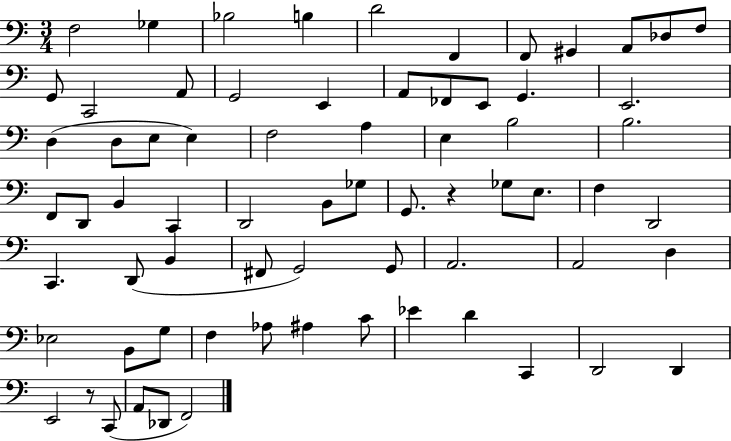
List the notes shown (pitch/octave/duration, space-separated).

F3/h Gb3/q Bb3/h B3/q D4/h F2/q F2/e G#2/q A2/e Db3/e F3/e G2/e C2/h A2/e G2/h E2/q A2/e Fb2/e E2/e G2/q. E2/h. D3/q D3/e E3/e E3/q F3/h A3/q E3/q B3/h B3/h. F2/e D2/e B2/q C2/q D2/h B2/e Gb3/e G2/e. R/q Gb3/e E3/e. F3/q D2/h C2/q. D2/e B2/q F#2/e G2/h G2/e A2/h. A2/h D3/q Eb3/h B2/e G3/e F3/q Ab3/e A#3/q C4/e Eb4/q D4/q C2/q D2/h D2/q E2/h R/e C2/e A2/e Db2/e F2/h